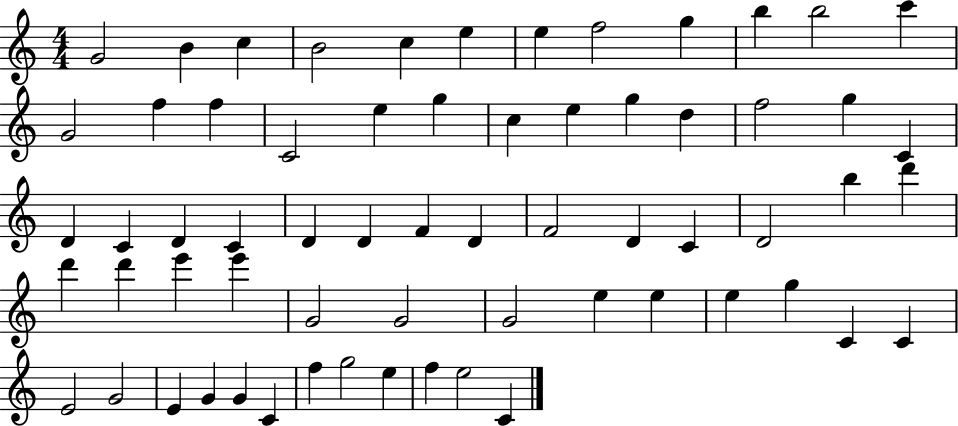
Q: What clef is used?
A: treble